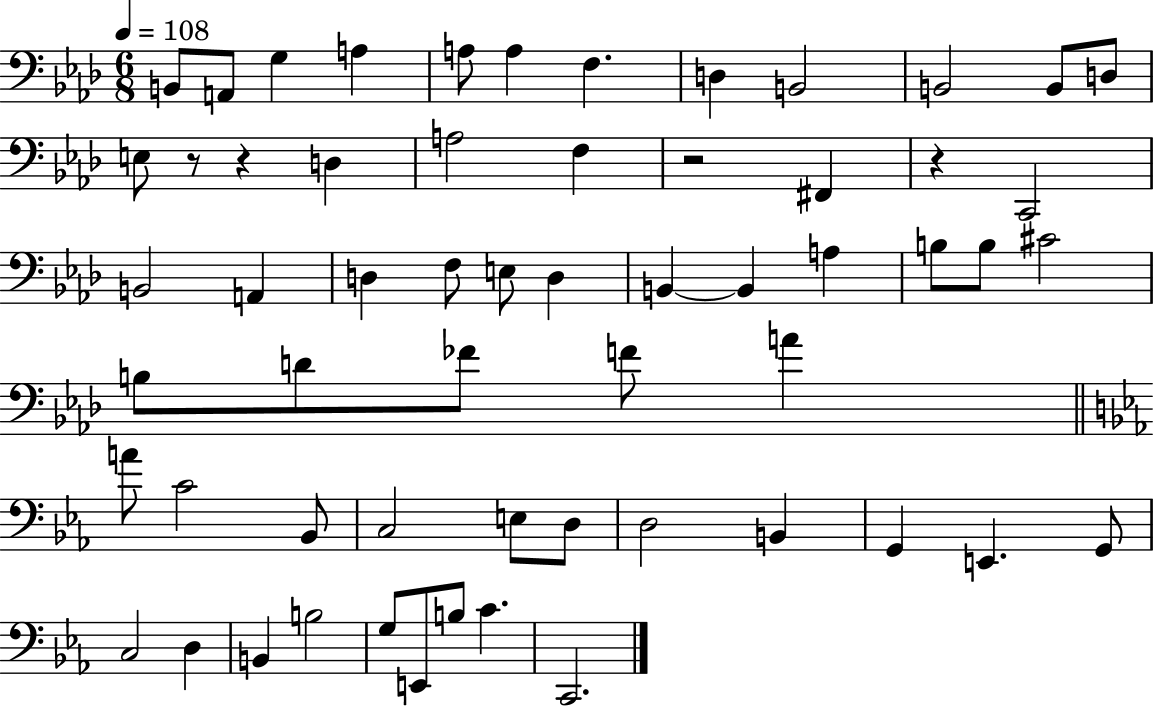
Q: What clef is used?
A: bass